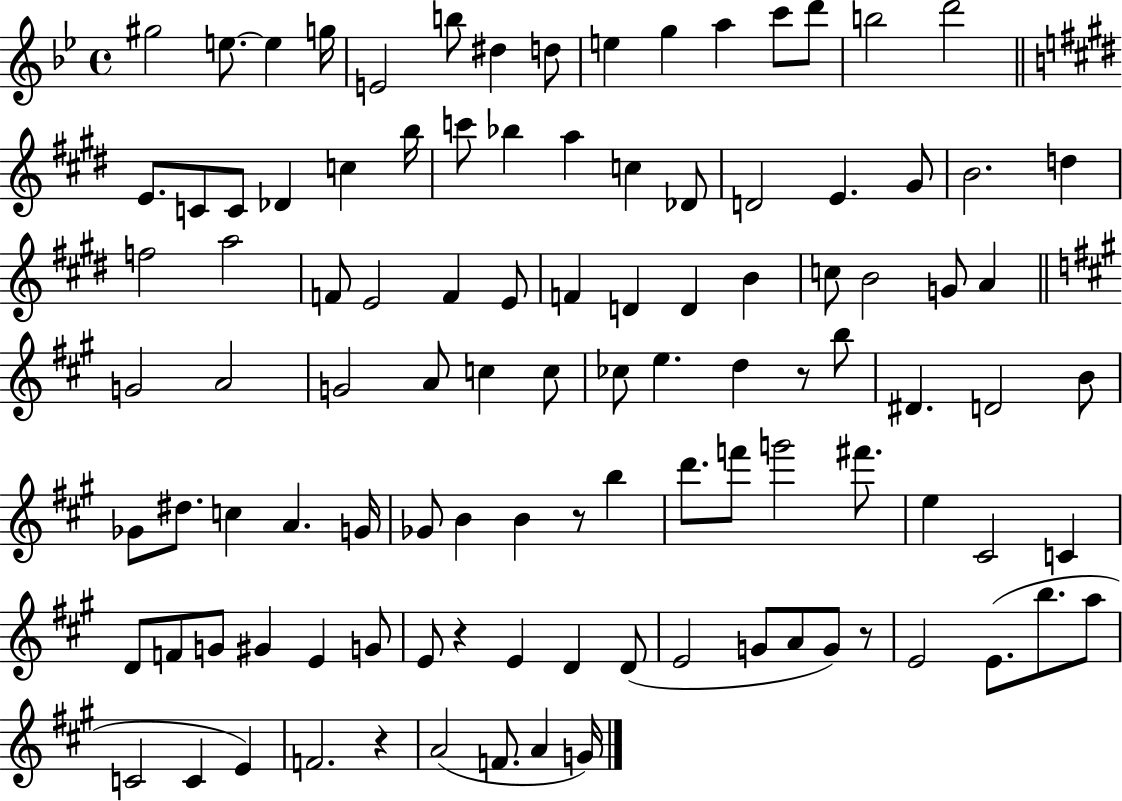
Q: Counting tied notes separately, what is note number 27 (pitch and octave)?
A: D4